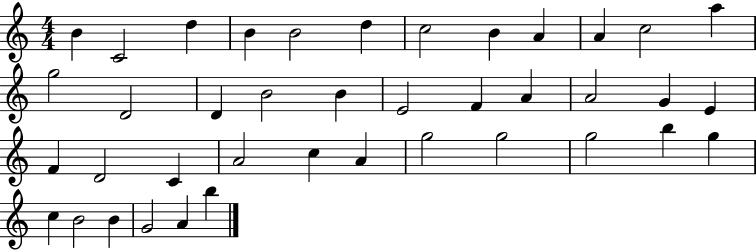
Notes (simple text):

B4/q C4/h D5/q B4/q B4/h D5/q C5/h B4/q A4/q A4/q C5/h A5/q G5/h D4/h D4/q B4/h B4/q E4/h F4/q A4/q A4/h G4/q E4/q F4/q D4/h C4/q A4/h C5/q A4/q G5/h G5/h G5/h B5/q G5/q C5/q B4/h B4/q G4/h A4/q B5/q